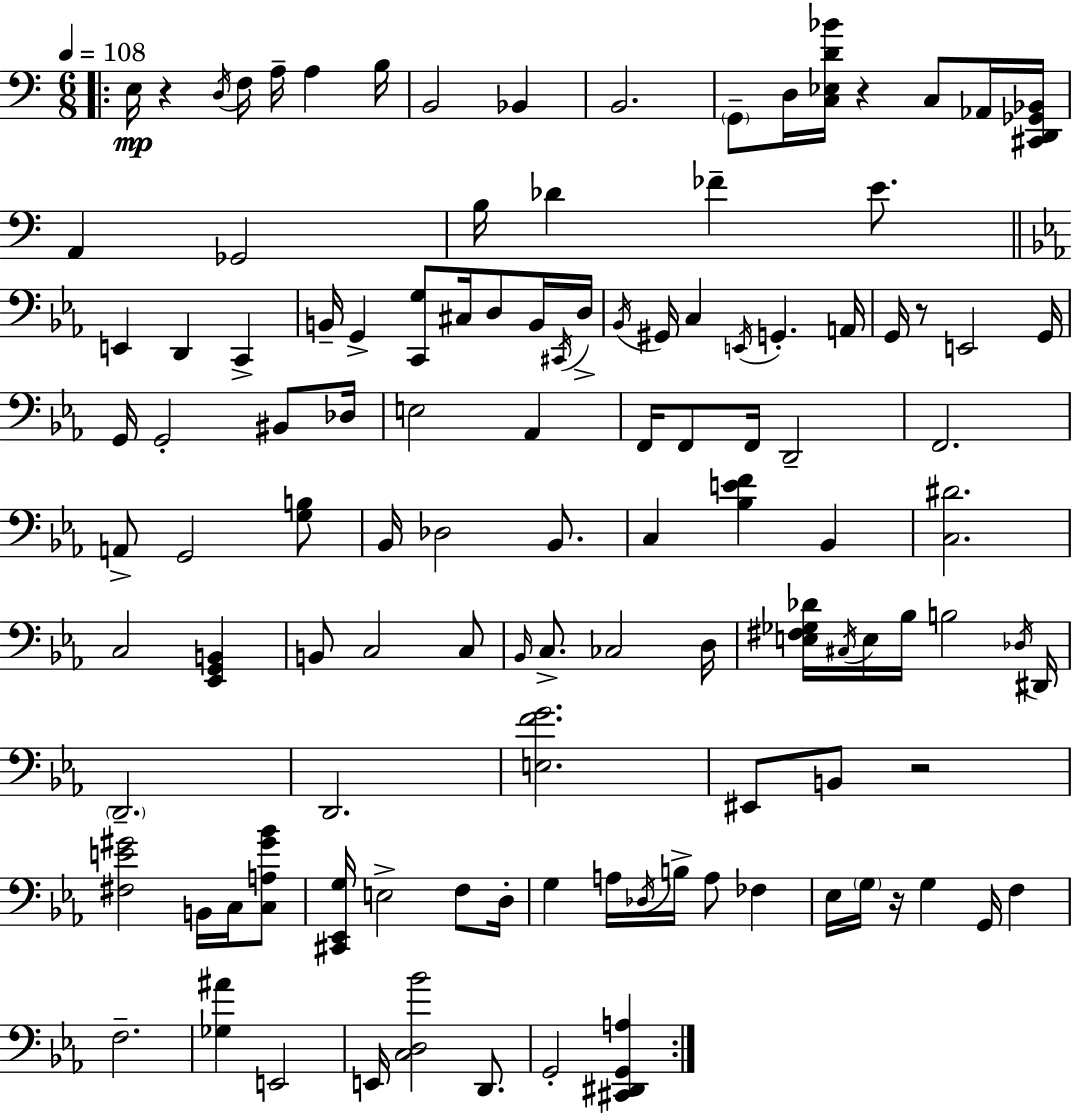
E3/s R/q {D3/s} F3/s A3/s A3/q B3/s B2/h Bb2/q B2/h. G2/e D3/s [C3,Eb3,D4,Bb4]/s R/q C3/e Ab2/s [C#2,D2,Gb2,Bb2]/s A2/q Gb2/h B3/s Db4/q Fb4/q E4/e. E2/q D2/q C2/q B2/s G2/q [C2,G3]/e C#3/s D3/e B2/s {C#2/s} D3/s {Bb2/s} G#2/s C3/q {E2/s} G2/q. A2/s G2/s R/e E2/h G2/s G2/s G2/h B#2/e Db3/s E3/h Ab2/q F2/s F2/e F2/s D2/h F2/h. A2/e G2/h [G3,B3]/e Bb2/s Db3/h Bb2/e. C3/q [Bb3,E4,F4]/q Bb2/q [C3,D#4]/h. C3/h [Eb2,G2,B2]/q B2/e C3/h C3/e {Bb2/s} C3/e. Cb3/h D3/s [E3,F#3,Gb3,Db4]/s {C#3/s} E3/s Bb3/s B3/h {Db3/s} D#2/s D2/h. D2/h. [E3,F4,G4]/h. E#2/e B2/e R/h [F#3,E4,G#4]/h B2/s C3/s [C3,A3,G#4,Bb4]/e [C#2,Eb2,G3]/s E3/h F3/e D3/s G3/q A3/s {Db3/s} B3/s A3/e Fb3/q Eb3/s G3/s R/s G3/q G2/s F3/q F3/h. [Gb3,A#4]/q E2/h E2/s [C3,D3,Bb4]/h D2/e. G2/h [C#2,D#2,G2,A3]/q